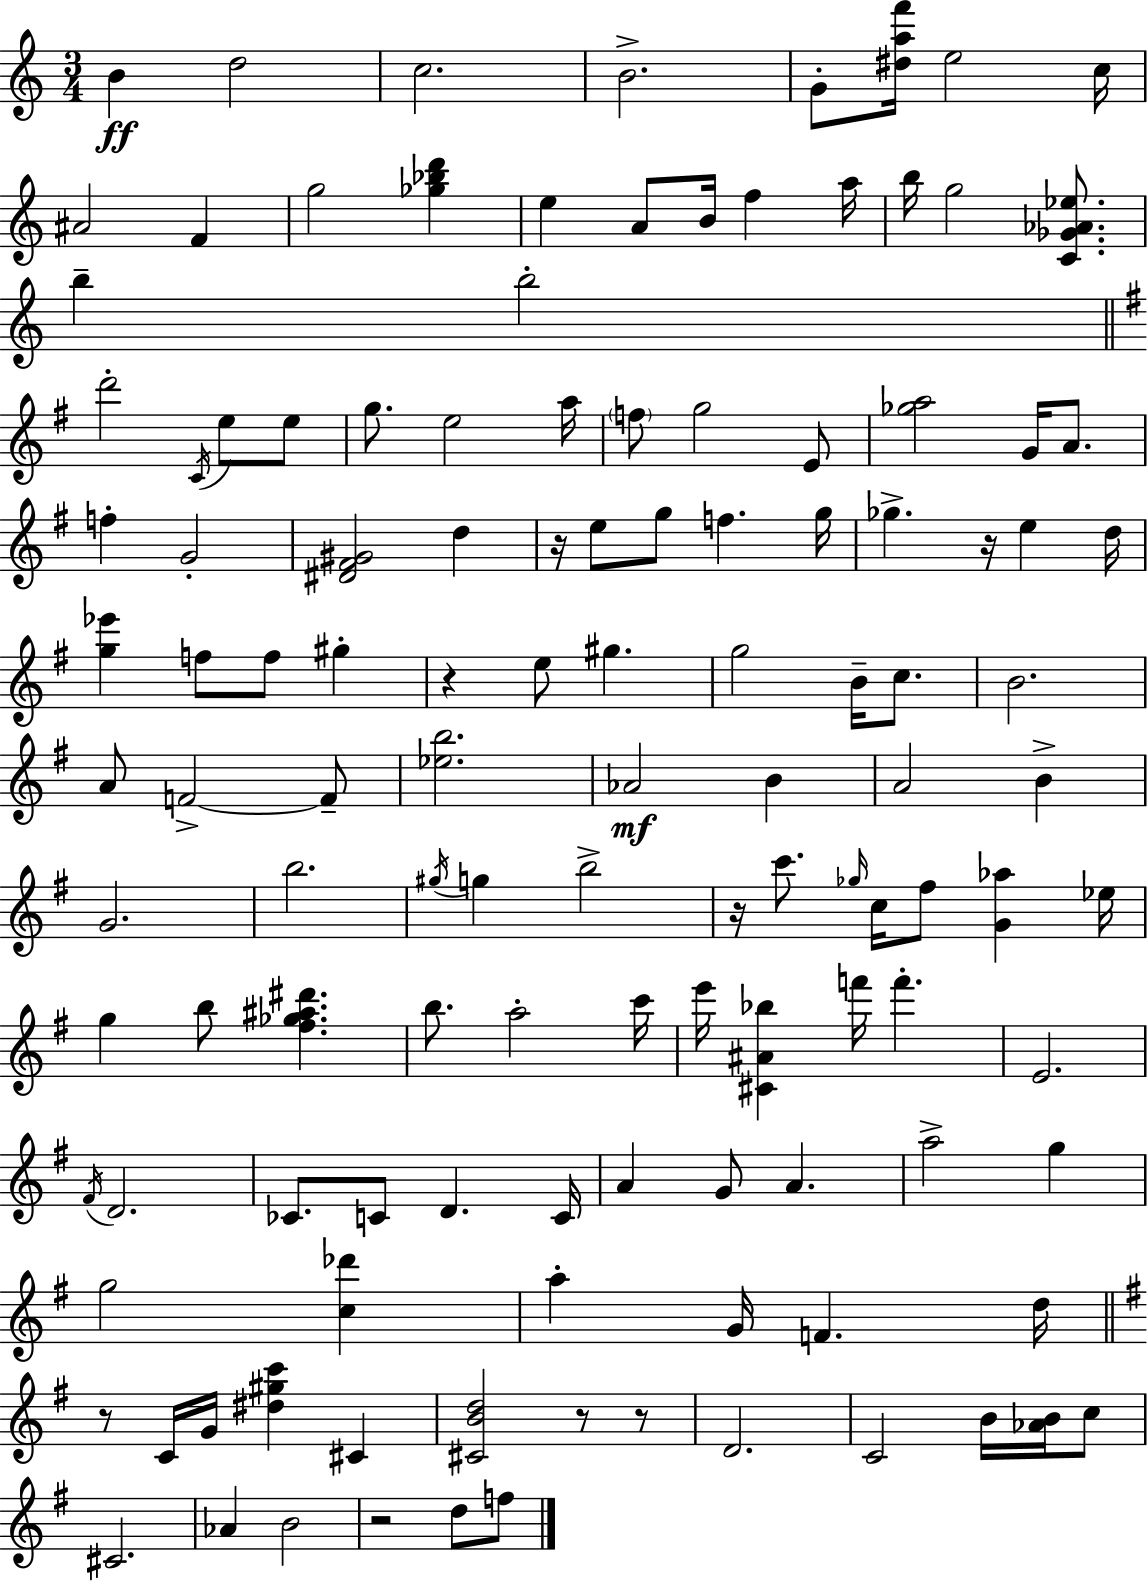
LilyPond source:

{
  \clef treble
  \numericTimeSignature
  \time 3/4
  \key c \major
  b'4\ff d''2 | c''2. | b'2.-> | g'8-. <dis'' a'' f'''>16 e''2 c''16 | \break ais'2 f'4 | g''2 <ges'' bes'' d'''>4 | e''4 a'8 b'16 f''4 a''16 | b''16 g''2 <c' ges' aes' ees''>8. | \break b''4-- b''2-. | \bar "||" \break \key e \minor d'''2-. \acciaccatura { c'16 } e''8 e''8 | g''8. e''2 a''16 | \parenthesize f''8 g''2 e'8 | <ges'' a''>2 g'16 a'8. | \break f''4-. g'2-. | <dis' fis' gis'>2 d''4 | r16 e''8 g''8 f''4. g''16 | ges''4.-> r16 e''4 d''16 | \break <g'' ees'''>4 f''8 f''8 gis''4-. | r4 e''8 gis''4. | g''2 b'16-- c''8. | b'2. | \break a'8 f'2->~ f'8-- | <ees'' b''>2. | aes'2\mf b'4 | a'2 b'4-> | \break g'2. | b''2. | \acciaccatura { gis''16 } g''4 b''2-> | r16 c'''8. \grace { ges''16 } c''16 fis''8 <g' aes''>4 ees''16 | \break g''4 b''8 <fis'' ges'' ais'' dis'''>4. | b''8. a''2-. c'''16 | e'''16 <cis' ais' bes''>4 f'''16 f'''4.-. | e'2. | \break \acciaccatura { fis'16 } d'2. | ces'8. c'8 d'4. c'16 | a'4 g'8 a'4. | a''2-> g''4 | \break g''2 <c'' des'''>4 | a''4-. g'16 f'4. d''16 | \bar "||" \break \key e \minor r8 c'16 g'16 <dis'' gis'' c'''>4 cis'4 | <cis' b' d''>2 r8 r8 | d'2. | c'2 b'16 <aes' b'>16 c''8 | \break cis'2. | aes'4 b'2 | r2 d''8 f''8 | \bar "|."
}